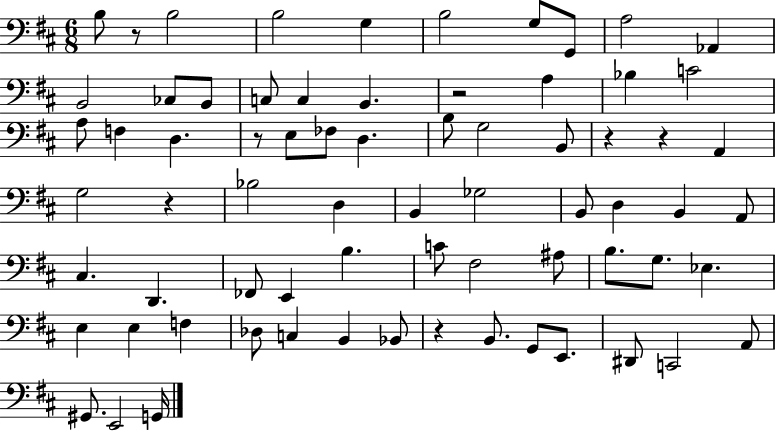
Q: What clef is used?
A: bass